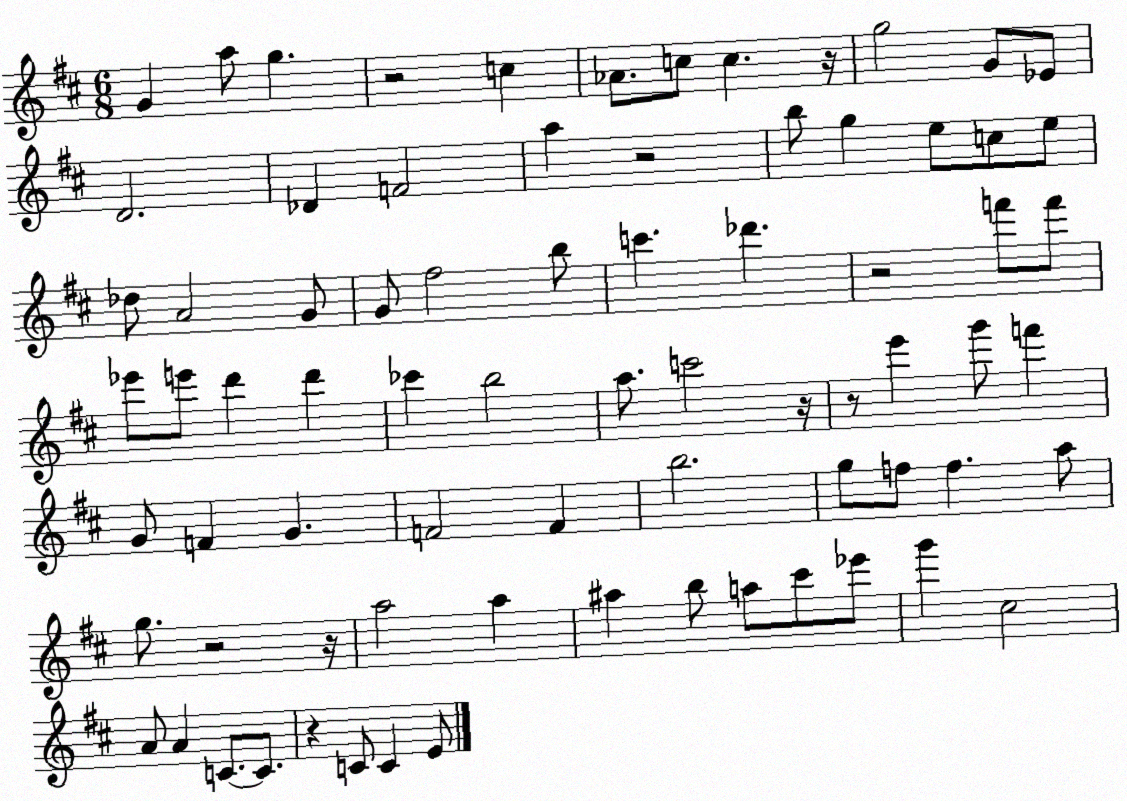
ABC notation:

X:1
T:
M:6/8
L:1/8
K:D
G2 a g3 | z4 =c2 | _A3/2 =c =c3 z/2 | g4 G _E |
D6 | _D2 =F4 | a2 z4 | b g2 e =c e |
_d A4 G | G f4 b | =c'3 _d'3 | z4 =f' =f' |
_e' =e' d'2 d'2 | _c'2 b4 | a3/2 =c'4 z/2 | z e'2 g' =f'2 |
G =F2 G3 | =F4 =F2 | b6 | g =f =f3 a |
g3/2 z4 z/2 | a4 a2 | ^a2 b =a c' _e' | g'2 c4 |
A A2 =C3/2- =C3/2 | z2 =C =C2 E |]